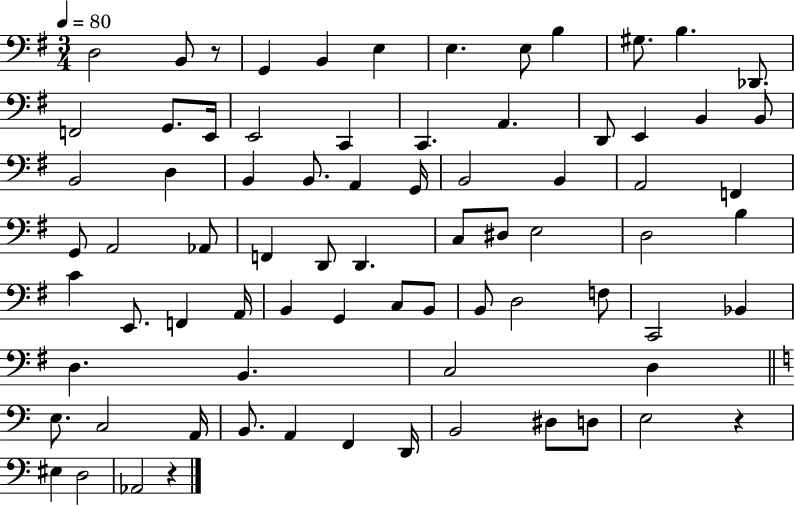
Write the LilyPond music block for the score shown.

{
  \clef bass
  \numericTimeSignature
  \time 3/4
  \key g \major
  \tempo 4 = 80
  d2 b,8 r8 | g,4 b,4 e4 | e4. e8 b4 | gis8. b4. des,8. | \break f,2 g,8. e,16 | e,2 c,4 | c,4. a,4. | d,8 e,4 b,4 b,8 | \break b,2 d4 | b,4 b,8. a,4 g,16 | b,2 b,4 | a,2 f,4 | \break g,8 a,2 aes,8 | f,4 d,8 d,4. | c8 dis8 e2 | d2 b4 | \break c'4 e,8. f,4 a,16 | b,4 g,4 c8 b,8 | b,8 d2 f8 | c,2 bes,4 | \break d4. b,4. | c2 d4 | \bar "||" \break \key a \minor e8. c2 a,16 | b,8. a,4 f,4 d,16 | b,2 dis8 d8 | e2 r4 | \break eis4 d2 | aes,2 r4 | \bar "|."
}